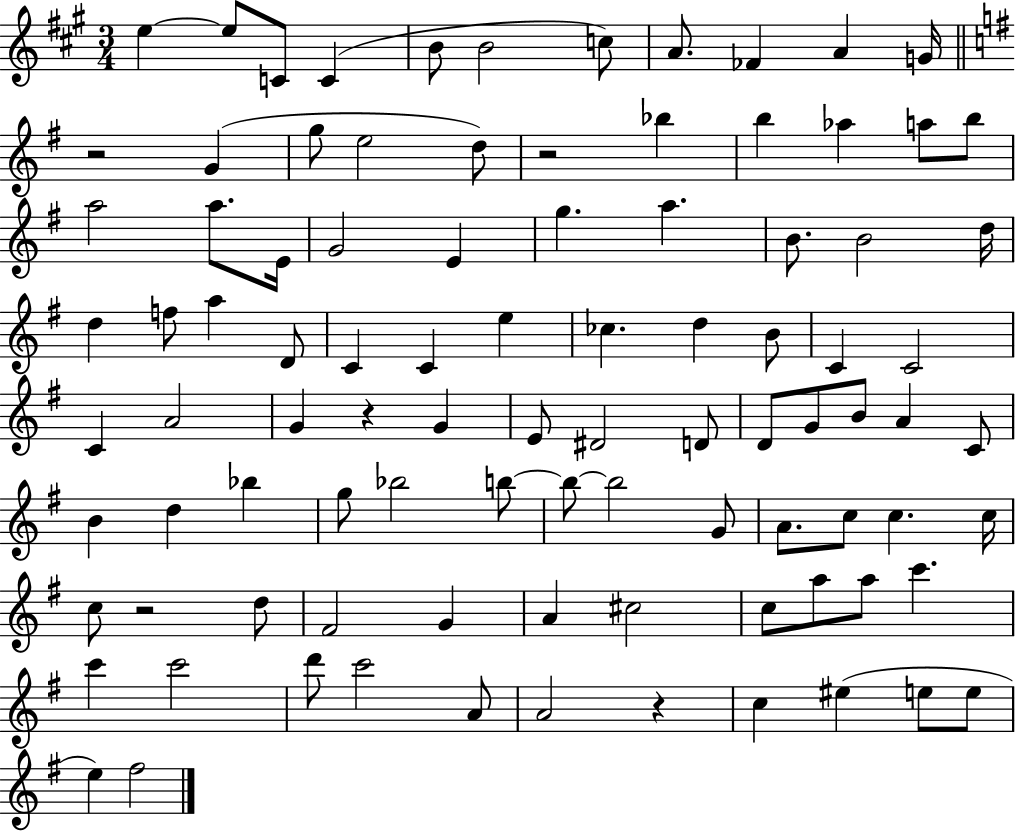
{
  \clef treble
  \numericTimeSignature
  \time 3/4
  \key a \major
  e''4~ e''8 c'8 c'4( | b'8 b'2 c''8) | a'8. fes'4 a'4 g'16 | \bar "||" \break \key e \minor r2 g'4( | g''8 e''2 d''8) | r2 bes''4 | b''4 aes''4 a''8 b''8 | \break a''2 a''8. e'16 | g'2 e'4 | g''4. a''4. | b'8. b'2 d''16 | \break d''4 f''8 a''4 d'8 | c'4 c'4 e''4 | ces''4. d''4 b'8 | c'4 c'2 | \break c'4 a'2 | g'4 r4 g'4 | e'8 dis'2 d'8 | d'8 g'8 b'8 a'4 c'8 | \break b'4 d''4 bes''4 | g''8 bes''2 b''8~ | b''8~ b''2 g'8 | a'8. c''8 c''4. c''16 | \break c''8 r2 d''8 | fis'2 g'4 | a'4 cis''2 | c''8 a''8 a''8 c'''4. | \break c'''4 c'''2 | d'''8 c'''2 a'8 | a'2 r4 | c''4 eis''4( e''8 e''8 | \break e''4) fis''2 | \bar "|."
}